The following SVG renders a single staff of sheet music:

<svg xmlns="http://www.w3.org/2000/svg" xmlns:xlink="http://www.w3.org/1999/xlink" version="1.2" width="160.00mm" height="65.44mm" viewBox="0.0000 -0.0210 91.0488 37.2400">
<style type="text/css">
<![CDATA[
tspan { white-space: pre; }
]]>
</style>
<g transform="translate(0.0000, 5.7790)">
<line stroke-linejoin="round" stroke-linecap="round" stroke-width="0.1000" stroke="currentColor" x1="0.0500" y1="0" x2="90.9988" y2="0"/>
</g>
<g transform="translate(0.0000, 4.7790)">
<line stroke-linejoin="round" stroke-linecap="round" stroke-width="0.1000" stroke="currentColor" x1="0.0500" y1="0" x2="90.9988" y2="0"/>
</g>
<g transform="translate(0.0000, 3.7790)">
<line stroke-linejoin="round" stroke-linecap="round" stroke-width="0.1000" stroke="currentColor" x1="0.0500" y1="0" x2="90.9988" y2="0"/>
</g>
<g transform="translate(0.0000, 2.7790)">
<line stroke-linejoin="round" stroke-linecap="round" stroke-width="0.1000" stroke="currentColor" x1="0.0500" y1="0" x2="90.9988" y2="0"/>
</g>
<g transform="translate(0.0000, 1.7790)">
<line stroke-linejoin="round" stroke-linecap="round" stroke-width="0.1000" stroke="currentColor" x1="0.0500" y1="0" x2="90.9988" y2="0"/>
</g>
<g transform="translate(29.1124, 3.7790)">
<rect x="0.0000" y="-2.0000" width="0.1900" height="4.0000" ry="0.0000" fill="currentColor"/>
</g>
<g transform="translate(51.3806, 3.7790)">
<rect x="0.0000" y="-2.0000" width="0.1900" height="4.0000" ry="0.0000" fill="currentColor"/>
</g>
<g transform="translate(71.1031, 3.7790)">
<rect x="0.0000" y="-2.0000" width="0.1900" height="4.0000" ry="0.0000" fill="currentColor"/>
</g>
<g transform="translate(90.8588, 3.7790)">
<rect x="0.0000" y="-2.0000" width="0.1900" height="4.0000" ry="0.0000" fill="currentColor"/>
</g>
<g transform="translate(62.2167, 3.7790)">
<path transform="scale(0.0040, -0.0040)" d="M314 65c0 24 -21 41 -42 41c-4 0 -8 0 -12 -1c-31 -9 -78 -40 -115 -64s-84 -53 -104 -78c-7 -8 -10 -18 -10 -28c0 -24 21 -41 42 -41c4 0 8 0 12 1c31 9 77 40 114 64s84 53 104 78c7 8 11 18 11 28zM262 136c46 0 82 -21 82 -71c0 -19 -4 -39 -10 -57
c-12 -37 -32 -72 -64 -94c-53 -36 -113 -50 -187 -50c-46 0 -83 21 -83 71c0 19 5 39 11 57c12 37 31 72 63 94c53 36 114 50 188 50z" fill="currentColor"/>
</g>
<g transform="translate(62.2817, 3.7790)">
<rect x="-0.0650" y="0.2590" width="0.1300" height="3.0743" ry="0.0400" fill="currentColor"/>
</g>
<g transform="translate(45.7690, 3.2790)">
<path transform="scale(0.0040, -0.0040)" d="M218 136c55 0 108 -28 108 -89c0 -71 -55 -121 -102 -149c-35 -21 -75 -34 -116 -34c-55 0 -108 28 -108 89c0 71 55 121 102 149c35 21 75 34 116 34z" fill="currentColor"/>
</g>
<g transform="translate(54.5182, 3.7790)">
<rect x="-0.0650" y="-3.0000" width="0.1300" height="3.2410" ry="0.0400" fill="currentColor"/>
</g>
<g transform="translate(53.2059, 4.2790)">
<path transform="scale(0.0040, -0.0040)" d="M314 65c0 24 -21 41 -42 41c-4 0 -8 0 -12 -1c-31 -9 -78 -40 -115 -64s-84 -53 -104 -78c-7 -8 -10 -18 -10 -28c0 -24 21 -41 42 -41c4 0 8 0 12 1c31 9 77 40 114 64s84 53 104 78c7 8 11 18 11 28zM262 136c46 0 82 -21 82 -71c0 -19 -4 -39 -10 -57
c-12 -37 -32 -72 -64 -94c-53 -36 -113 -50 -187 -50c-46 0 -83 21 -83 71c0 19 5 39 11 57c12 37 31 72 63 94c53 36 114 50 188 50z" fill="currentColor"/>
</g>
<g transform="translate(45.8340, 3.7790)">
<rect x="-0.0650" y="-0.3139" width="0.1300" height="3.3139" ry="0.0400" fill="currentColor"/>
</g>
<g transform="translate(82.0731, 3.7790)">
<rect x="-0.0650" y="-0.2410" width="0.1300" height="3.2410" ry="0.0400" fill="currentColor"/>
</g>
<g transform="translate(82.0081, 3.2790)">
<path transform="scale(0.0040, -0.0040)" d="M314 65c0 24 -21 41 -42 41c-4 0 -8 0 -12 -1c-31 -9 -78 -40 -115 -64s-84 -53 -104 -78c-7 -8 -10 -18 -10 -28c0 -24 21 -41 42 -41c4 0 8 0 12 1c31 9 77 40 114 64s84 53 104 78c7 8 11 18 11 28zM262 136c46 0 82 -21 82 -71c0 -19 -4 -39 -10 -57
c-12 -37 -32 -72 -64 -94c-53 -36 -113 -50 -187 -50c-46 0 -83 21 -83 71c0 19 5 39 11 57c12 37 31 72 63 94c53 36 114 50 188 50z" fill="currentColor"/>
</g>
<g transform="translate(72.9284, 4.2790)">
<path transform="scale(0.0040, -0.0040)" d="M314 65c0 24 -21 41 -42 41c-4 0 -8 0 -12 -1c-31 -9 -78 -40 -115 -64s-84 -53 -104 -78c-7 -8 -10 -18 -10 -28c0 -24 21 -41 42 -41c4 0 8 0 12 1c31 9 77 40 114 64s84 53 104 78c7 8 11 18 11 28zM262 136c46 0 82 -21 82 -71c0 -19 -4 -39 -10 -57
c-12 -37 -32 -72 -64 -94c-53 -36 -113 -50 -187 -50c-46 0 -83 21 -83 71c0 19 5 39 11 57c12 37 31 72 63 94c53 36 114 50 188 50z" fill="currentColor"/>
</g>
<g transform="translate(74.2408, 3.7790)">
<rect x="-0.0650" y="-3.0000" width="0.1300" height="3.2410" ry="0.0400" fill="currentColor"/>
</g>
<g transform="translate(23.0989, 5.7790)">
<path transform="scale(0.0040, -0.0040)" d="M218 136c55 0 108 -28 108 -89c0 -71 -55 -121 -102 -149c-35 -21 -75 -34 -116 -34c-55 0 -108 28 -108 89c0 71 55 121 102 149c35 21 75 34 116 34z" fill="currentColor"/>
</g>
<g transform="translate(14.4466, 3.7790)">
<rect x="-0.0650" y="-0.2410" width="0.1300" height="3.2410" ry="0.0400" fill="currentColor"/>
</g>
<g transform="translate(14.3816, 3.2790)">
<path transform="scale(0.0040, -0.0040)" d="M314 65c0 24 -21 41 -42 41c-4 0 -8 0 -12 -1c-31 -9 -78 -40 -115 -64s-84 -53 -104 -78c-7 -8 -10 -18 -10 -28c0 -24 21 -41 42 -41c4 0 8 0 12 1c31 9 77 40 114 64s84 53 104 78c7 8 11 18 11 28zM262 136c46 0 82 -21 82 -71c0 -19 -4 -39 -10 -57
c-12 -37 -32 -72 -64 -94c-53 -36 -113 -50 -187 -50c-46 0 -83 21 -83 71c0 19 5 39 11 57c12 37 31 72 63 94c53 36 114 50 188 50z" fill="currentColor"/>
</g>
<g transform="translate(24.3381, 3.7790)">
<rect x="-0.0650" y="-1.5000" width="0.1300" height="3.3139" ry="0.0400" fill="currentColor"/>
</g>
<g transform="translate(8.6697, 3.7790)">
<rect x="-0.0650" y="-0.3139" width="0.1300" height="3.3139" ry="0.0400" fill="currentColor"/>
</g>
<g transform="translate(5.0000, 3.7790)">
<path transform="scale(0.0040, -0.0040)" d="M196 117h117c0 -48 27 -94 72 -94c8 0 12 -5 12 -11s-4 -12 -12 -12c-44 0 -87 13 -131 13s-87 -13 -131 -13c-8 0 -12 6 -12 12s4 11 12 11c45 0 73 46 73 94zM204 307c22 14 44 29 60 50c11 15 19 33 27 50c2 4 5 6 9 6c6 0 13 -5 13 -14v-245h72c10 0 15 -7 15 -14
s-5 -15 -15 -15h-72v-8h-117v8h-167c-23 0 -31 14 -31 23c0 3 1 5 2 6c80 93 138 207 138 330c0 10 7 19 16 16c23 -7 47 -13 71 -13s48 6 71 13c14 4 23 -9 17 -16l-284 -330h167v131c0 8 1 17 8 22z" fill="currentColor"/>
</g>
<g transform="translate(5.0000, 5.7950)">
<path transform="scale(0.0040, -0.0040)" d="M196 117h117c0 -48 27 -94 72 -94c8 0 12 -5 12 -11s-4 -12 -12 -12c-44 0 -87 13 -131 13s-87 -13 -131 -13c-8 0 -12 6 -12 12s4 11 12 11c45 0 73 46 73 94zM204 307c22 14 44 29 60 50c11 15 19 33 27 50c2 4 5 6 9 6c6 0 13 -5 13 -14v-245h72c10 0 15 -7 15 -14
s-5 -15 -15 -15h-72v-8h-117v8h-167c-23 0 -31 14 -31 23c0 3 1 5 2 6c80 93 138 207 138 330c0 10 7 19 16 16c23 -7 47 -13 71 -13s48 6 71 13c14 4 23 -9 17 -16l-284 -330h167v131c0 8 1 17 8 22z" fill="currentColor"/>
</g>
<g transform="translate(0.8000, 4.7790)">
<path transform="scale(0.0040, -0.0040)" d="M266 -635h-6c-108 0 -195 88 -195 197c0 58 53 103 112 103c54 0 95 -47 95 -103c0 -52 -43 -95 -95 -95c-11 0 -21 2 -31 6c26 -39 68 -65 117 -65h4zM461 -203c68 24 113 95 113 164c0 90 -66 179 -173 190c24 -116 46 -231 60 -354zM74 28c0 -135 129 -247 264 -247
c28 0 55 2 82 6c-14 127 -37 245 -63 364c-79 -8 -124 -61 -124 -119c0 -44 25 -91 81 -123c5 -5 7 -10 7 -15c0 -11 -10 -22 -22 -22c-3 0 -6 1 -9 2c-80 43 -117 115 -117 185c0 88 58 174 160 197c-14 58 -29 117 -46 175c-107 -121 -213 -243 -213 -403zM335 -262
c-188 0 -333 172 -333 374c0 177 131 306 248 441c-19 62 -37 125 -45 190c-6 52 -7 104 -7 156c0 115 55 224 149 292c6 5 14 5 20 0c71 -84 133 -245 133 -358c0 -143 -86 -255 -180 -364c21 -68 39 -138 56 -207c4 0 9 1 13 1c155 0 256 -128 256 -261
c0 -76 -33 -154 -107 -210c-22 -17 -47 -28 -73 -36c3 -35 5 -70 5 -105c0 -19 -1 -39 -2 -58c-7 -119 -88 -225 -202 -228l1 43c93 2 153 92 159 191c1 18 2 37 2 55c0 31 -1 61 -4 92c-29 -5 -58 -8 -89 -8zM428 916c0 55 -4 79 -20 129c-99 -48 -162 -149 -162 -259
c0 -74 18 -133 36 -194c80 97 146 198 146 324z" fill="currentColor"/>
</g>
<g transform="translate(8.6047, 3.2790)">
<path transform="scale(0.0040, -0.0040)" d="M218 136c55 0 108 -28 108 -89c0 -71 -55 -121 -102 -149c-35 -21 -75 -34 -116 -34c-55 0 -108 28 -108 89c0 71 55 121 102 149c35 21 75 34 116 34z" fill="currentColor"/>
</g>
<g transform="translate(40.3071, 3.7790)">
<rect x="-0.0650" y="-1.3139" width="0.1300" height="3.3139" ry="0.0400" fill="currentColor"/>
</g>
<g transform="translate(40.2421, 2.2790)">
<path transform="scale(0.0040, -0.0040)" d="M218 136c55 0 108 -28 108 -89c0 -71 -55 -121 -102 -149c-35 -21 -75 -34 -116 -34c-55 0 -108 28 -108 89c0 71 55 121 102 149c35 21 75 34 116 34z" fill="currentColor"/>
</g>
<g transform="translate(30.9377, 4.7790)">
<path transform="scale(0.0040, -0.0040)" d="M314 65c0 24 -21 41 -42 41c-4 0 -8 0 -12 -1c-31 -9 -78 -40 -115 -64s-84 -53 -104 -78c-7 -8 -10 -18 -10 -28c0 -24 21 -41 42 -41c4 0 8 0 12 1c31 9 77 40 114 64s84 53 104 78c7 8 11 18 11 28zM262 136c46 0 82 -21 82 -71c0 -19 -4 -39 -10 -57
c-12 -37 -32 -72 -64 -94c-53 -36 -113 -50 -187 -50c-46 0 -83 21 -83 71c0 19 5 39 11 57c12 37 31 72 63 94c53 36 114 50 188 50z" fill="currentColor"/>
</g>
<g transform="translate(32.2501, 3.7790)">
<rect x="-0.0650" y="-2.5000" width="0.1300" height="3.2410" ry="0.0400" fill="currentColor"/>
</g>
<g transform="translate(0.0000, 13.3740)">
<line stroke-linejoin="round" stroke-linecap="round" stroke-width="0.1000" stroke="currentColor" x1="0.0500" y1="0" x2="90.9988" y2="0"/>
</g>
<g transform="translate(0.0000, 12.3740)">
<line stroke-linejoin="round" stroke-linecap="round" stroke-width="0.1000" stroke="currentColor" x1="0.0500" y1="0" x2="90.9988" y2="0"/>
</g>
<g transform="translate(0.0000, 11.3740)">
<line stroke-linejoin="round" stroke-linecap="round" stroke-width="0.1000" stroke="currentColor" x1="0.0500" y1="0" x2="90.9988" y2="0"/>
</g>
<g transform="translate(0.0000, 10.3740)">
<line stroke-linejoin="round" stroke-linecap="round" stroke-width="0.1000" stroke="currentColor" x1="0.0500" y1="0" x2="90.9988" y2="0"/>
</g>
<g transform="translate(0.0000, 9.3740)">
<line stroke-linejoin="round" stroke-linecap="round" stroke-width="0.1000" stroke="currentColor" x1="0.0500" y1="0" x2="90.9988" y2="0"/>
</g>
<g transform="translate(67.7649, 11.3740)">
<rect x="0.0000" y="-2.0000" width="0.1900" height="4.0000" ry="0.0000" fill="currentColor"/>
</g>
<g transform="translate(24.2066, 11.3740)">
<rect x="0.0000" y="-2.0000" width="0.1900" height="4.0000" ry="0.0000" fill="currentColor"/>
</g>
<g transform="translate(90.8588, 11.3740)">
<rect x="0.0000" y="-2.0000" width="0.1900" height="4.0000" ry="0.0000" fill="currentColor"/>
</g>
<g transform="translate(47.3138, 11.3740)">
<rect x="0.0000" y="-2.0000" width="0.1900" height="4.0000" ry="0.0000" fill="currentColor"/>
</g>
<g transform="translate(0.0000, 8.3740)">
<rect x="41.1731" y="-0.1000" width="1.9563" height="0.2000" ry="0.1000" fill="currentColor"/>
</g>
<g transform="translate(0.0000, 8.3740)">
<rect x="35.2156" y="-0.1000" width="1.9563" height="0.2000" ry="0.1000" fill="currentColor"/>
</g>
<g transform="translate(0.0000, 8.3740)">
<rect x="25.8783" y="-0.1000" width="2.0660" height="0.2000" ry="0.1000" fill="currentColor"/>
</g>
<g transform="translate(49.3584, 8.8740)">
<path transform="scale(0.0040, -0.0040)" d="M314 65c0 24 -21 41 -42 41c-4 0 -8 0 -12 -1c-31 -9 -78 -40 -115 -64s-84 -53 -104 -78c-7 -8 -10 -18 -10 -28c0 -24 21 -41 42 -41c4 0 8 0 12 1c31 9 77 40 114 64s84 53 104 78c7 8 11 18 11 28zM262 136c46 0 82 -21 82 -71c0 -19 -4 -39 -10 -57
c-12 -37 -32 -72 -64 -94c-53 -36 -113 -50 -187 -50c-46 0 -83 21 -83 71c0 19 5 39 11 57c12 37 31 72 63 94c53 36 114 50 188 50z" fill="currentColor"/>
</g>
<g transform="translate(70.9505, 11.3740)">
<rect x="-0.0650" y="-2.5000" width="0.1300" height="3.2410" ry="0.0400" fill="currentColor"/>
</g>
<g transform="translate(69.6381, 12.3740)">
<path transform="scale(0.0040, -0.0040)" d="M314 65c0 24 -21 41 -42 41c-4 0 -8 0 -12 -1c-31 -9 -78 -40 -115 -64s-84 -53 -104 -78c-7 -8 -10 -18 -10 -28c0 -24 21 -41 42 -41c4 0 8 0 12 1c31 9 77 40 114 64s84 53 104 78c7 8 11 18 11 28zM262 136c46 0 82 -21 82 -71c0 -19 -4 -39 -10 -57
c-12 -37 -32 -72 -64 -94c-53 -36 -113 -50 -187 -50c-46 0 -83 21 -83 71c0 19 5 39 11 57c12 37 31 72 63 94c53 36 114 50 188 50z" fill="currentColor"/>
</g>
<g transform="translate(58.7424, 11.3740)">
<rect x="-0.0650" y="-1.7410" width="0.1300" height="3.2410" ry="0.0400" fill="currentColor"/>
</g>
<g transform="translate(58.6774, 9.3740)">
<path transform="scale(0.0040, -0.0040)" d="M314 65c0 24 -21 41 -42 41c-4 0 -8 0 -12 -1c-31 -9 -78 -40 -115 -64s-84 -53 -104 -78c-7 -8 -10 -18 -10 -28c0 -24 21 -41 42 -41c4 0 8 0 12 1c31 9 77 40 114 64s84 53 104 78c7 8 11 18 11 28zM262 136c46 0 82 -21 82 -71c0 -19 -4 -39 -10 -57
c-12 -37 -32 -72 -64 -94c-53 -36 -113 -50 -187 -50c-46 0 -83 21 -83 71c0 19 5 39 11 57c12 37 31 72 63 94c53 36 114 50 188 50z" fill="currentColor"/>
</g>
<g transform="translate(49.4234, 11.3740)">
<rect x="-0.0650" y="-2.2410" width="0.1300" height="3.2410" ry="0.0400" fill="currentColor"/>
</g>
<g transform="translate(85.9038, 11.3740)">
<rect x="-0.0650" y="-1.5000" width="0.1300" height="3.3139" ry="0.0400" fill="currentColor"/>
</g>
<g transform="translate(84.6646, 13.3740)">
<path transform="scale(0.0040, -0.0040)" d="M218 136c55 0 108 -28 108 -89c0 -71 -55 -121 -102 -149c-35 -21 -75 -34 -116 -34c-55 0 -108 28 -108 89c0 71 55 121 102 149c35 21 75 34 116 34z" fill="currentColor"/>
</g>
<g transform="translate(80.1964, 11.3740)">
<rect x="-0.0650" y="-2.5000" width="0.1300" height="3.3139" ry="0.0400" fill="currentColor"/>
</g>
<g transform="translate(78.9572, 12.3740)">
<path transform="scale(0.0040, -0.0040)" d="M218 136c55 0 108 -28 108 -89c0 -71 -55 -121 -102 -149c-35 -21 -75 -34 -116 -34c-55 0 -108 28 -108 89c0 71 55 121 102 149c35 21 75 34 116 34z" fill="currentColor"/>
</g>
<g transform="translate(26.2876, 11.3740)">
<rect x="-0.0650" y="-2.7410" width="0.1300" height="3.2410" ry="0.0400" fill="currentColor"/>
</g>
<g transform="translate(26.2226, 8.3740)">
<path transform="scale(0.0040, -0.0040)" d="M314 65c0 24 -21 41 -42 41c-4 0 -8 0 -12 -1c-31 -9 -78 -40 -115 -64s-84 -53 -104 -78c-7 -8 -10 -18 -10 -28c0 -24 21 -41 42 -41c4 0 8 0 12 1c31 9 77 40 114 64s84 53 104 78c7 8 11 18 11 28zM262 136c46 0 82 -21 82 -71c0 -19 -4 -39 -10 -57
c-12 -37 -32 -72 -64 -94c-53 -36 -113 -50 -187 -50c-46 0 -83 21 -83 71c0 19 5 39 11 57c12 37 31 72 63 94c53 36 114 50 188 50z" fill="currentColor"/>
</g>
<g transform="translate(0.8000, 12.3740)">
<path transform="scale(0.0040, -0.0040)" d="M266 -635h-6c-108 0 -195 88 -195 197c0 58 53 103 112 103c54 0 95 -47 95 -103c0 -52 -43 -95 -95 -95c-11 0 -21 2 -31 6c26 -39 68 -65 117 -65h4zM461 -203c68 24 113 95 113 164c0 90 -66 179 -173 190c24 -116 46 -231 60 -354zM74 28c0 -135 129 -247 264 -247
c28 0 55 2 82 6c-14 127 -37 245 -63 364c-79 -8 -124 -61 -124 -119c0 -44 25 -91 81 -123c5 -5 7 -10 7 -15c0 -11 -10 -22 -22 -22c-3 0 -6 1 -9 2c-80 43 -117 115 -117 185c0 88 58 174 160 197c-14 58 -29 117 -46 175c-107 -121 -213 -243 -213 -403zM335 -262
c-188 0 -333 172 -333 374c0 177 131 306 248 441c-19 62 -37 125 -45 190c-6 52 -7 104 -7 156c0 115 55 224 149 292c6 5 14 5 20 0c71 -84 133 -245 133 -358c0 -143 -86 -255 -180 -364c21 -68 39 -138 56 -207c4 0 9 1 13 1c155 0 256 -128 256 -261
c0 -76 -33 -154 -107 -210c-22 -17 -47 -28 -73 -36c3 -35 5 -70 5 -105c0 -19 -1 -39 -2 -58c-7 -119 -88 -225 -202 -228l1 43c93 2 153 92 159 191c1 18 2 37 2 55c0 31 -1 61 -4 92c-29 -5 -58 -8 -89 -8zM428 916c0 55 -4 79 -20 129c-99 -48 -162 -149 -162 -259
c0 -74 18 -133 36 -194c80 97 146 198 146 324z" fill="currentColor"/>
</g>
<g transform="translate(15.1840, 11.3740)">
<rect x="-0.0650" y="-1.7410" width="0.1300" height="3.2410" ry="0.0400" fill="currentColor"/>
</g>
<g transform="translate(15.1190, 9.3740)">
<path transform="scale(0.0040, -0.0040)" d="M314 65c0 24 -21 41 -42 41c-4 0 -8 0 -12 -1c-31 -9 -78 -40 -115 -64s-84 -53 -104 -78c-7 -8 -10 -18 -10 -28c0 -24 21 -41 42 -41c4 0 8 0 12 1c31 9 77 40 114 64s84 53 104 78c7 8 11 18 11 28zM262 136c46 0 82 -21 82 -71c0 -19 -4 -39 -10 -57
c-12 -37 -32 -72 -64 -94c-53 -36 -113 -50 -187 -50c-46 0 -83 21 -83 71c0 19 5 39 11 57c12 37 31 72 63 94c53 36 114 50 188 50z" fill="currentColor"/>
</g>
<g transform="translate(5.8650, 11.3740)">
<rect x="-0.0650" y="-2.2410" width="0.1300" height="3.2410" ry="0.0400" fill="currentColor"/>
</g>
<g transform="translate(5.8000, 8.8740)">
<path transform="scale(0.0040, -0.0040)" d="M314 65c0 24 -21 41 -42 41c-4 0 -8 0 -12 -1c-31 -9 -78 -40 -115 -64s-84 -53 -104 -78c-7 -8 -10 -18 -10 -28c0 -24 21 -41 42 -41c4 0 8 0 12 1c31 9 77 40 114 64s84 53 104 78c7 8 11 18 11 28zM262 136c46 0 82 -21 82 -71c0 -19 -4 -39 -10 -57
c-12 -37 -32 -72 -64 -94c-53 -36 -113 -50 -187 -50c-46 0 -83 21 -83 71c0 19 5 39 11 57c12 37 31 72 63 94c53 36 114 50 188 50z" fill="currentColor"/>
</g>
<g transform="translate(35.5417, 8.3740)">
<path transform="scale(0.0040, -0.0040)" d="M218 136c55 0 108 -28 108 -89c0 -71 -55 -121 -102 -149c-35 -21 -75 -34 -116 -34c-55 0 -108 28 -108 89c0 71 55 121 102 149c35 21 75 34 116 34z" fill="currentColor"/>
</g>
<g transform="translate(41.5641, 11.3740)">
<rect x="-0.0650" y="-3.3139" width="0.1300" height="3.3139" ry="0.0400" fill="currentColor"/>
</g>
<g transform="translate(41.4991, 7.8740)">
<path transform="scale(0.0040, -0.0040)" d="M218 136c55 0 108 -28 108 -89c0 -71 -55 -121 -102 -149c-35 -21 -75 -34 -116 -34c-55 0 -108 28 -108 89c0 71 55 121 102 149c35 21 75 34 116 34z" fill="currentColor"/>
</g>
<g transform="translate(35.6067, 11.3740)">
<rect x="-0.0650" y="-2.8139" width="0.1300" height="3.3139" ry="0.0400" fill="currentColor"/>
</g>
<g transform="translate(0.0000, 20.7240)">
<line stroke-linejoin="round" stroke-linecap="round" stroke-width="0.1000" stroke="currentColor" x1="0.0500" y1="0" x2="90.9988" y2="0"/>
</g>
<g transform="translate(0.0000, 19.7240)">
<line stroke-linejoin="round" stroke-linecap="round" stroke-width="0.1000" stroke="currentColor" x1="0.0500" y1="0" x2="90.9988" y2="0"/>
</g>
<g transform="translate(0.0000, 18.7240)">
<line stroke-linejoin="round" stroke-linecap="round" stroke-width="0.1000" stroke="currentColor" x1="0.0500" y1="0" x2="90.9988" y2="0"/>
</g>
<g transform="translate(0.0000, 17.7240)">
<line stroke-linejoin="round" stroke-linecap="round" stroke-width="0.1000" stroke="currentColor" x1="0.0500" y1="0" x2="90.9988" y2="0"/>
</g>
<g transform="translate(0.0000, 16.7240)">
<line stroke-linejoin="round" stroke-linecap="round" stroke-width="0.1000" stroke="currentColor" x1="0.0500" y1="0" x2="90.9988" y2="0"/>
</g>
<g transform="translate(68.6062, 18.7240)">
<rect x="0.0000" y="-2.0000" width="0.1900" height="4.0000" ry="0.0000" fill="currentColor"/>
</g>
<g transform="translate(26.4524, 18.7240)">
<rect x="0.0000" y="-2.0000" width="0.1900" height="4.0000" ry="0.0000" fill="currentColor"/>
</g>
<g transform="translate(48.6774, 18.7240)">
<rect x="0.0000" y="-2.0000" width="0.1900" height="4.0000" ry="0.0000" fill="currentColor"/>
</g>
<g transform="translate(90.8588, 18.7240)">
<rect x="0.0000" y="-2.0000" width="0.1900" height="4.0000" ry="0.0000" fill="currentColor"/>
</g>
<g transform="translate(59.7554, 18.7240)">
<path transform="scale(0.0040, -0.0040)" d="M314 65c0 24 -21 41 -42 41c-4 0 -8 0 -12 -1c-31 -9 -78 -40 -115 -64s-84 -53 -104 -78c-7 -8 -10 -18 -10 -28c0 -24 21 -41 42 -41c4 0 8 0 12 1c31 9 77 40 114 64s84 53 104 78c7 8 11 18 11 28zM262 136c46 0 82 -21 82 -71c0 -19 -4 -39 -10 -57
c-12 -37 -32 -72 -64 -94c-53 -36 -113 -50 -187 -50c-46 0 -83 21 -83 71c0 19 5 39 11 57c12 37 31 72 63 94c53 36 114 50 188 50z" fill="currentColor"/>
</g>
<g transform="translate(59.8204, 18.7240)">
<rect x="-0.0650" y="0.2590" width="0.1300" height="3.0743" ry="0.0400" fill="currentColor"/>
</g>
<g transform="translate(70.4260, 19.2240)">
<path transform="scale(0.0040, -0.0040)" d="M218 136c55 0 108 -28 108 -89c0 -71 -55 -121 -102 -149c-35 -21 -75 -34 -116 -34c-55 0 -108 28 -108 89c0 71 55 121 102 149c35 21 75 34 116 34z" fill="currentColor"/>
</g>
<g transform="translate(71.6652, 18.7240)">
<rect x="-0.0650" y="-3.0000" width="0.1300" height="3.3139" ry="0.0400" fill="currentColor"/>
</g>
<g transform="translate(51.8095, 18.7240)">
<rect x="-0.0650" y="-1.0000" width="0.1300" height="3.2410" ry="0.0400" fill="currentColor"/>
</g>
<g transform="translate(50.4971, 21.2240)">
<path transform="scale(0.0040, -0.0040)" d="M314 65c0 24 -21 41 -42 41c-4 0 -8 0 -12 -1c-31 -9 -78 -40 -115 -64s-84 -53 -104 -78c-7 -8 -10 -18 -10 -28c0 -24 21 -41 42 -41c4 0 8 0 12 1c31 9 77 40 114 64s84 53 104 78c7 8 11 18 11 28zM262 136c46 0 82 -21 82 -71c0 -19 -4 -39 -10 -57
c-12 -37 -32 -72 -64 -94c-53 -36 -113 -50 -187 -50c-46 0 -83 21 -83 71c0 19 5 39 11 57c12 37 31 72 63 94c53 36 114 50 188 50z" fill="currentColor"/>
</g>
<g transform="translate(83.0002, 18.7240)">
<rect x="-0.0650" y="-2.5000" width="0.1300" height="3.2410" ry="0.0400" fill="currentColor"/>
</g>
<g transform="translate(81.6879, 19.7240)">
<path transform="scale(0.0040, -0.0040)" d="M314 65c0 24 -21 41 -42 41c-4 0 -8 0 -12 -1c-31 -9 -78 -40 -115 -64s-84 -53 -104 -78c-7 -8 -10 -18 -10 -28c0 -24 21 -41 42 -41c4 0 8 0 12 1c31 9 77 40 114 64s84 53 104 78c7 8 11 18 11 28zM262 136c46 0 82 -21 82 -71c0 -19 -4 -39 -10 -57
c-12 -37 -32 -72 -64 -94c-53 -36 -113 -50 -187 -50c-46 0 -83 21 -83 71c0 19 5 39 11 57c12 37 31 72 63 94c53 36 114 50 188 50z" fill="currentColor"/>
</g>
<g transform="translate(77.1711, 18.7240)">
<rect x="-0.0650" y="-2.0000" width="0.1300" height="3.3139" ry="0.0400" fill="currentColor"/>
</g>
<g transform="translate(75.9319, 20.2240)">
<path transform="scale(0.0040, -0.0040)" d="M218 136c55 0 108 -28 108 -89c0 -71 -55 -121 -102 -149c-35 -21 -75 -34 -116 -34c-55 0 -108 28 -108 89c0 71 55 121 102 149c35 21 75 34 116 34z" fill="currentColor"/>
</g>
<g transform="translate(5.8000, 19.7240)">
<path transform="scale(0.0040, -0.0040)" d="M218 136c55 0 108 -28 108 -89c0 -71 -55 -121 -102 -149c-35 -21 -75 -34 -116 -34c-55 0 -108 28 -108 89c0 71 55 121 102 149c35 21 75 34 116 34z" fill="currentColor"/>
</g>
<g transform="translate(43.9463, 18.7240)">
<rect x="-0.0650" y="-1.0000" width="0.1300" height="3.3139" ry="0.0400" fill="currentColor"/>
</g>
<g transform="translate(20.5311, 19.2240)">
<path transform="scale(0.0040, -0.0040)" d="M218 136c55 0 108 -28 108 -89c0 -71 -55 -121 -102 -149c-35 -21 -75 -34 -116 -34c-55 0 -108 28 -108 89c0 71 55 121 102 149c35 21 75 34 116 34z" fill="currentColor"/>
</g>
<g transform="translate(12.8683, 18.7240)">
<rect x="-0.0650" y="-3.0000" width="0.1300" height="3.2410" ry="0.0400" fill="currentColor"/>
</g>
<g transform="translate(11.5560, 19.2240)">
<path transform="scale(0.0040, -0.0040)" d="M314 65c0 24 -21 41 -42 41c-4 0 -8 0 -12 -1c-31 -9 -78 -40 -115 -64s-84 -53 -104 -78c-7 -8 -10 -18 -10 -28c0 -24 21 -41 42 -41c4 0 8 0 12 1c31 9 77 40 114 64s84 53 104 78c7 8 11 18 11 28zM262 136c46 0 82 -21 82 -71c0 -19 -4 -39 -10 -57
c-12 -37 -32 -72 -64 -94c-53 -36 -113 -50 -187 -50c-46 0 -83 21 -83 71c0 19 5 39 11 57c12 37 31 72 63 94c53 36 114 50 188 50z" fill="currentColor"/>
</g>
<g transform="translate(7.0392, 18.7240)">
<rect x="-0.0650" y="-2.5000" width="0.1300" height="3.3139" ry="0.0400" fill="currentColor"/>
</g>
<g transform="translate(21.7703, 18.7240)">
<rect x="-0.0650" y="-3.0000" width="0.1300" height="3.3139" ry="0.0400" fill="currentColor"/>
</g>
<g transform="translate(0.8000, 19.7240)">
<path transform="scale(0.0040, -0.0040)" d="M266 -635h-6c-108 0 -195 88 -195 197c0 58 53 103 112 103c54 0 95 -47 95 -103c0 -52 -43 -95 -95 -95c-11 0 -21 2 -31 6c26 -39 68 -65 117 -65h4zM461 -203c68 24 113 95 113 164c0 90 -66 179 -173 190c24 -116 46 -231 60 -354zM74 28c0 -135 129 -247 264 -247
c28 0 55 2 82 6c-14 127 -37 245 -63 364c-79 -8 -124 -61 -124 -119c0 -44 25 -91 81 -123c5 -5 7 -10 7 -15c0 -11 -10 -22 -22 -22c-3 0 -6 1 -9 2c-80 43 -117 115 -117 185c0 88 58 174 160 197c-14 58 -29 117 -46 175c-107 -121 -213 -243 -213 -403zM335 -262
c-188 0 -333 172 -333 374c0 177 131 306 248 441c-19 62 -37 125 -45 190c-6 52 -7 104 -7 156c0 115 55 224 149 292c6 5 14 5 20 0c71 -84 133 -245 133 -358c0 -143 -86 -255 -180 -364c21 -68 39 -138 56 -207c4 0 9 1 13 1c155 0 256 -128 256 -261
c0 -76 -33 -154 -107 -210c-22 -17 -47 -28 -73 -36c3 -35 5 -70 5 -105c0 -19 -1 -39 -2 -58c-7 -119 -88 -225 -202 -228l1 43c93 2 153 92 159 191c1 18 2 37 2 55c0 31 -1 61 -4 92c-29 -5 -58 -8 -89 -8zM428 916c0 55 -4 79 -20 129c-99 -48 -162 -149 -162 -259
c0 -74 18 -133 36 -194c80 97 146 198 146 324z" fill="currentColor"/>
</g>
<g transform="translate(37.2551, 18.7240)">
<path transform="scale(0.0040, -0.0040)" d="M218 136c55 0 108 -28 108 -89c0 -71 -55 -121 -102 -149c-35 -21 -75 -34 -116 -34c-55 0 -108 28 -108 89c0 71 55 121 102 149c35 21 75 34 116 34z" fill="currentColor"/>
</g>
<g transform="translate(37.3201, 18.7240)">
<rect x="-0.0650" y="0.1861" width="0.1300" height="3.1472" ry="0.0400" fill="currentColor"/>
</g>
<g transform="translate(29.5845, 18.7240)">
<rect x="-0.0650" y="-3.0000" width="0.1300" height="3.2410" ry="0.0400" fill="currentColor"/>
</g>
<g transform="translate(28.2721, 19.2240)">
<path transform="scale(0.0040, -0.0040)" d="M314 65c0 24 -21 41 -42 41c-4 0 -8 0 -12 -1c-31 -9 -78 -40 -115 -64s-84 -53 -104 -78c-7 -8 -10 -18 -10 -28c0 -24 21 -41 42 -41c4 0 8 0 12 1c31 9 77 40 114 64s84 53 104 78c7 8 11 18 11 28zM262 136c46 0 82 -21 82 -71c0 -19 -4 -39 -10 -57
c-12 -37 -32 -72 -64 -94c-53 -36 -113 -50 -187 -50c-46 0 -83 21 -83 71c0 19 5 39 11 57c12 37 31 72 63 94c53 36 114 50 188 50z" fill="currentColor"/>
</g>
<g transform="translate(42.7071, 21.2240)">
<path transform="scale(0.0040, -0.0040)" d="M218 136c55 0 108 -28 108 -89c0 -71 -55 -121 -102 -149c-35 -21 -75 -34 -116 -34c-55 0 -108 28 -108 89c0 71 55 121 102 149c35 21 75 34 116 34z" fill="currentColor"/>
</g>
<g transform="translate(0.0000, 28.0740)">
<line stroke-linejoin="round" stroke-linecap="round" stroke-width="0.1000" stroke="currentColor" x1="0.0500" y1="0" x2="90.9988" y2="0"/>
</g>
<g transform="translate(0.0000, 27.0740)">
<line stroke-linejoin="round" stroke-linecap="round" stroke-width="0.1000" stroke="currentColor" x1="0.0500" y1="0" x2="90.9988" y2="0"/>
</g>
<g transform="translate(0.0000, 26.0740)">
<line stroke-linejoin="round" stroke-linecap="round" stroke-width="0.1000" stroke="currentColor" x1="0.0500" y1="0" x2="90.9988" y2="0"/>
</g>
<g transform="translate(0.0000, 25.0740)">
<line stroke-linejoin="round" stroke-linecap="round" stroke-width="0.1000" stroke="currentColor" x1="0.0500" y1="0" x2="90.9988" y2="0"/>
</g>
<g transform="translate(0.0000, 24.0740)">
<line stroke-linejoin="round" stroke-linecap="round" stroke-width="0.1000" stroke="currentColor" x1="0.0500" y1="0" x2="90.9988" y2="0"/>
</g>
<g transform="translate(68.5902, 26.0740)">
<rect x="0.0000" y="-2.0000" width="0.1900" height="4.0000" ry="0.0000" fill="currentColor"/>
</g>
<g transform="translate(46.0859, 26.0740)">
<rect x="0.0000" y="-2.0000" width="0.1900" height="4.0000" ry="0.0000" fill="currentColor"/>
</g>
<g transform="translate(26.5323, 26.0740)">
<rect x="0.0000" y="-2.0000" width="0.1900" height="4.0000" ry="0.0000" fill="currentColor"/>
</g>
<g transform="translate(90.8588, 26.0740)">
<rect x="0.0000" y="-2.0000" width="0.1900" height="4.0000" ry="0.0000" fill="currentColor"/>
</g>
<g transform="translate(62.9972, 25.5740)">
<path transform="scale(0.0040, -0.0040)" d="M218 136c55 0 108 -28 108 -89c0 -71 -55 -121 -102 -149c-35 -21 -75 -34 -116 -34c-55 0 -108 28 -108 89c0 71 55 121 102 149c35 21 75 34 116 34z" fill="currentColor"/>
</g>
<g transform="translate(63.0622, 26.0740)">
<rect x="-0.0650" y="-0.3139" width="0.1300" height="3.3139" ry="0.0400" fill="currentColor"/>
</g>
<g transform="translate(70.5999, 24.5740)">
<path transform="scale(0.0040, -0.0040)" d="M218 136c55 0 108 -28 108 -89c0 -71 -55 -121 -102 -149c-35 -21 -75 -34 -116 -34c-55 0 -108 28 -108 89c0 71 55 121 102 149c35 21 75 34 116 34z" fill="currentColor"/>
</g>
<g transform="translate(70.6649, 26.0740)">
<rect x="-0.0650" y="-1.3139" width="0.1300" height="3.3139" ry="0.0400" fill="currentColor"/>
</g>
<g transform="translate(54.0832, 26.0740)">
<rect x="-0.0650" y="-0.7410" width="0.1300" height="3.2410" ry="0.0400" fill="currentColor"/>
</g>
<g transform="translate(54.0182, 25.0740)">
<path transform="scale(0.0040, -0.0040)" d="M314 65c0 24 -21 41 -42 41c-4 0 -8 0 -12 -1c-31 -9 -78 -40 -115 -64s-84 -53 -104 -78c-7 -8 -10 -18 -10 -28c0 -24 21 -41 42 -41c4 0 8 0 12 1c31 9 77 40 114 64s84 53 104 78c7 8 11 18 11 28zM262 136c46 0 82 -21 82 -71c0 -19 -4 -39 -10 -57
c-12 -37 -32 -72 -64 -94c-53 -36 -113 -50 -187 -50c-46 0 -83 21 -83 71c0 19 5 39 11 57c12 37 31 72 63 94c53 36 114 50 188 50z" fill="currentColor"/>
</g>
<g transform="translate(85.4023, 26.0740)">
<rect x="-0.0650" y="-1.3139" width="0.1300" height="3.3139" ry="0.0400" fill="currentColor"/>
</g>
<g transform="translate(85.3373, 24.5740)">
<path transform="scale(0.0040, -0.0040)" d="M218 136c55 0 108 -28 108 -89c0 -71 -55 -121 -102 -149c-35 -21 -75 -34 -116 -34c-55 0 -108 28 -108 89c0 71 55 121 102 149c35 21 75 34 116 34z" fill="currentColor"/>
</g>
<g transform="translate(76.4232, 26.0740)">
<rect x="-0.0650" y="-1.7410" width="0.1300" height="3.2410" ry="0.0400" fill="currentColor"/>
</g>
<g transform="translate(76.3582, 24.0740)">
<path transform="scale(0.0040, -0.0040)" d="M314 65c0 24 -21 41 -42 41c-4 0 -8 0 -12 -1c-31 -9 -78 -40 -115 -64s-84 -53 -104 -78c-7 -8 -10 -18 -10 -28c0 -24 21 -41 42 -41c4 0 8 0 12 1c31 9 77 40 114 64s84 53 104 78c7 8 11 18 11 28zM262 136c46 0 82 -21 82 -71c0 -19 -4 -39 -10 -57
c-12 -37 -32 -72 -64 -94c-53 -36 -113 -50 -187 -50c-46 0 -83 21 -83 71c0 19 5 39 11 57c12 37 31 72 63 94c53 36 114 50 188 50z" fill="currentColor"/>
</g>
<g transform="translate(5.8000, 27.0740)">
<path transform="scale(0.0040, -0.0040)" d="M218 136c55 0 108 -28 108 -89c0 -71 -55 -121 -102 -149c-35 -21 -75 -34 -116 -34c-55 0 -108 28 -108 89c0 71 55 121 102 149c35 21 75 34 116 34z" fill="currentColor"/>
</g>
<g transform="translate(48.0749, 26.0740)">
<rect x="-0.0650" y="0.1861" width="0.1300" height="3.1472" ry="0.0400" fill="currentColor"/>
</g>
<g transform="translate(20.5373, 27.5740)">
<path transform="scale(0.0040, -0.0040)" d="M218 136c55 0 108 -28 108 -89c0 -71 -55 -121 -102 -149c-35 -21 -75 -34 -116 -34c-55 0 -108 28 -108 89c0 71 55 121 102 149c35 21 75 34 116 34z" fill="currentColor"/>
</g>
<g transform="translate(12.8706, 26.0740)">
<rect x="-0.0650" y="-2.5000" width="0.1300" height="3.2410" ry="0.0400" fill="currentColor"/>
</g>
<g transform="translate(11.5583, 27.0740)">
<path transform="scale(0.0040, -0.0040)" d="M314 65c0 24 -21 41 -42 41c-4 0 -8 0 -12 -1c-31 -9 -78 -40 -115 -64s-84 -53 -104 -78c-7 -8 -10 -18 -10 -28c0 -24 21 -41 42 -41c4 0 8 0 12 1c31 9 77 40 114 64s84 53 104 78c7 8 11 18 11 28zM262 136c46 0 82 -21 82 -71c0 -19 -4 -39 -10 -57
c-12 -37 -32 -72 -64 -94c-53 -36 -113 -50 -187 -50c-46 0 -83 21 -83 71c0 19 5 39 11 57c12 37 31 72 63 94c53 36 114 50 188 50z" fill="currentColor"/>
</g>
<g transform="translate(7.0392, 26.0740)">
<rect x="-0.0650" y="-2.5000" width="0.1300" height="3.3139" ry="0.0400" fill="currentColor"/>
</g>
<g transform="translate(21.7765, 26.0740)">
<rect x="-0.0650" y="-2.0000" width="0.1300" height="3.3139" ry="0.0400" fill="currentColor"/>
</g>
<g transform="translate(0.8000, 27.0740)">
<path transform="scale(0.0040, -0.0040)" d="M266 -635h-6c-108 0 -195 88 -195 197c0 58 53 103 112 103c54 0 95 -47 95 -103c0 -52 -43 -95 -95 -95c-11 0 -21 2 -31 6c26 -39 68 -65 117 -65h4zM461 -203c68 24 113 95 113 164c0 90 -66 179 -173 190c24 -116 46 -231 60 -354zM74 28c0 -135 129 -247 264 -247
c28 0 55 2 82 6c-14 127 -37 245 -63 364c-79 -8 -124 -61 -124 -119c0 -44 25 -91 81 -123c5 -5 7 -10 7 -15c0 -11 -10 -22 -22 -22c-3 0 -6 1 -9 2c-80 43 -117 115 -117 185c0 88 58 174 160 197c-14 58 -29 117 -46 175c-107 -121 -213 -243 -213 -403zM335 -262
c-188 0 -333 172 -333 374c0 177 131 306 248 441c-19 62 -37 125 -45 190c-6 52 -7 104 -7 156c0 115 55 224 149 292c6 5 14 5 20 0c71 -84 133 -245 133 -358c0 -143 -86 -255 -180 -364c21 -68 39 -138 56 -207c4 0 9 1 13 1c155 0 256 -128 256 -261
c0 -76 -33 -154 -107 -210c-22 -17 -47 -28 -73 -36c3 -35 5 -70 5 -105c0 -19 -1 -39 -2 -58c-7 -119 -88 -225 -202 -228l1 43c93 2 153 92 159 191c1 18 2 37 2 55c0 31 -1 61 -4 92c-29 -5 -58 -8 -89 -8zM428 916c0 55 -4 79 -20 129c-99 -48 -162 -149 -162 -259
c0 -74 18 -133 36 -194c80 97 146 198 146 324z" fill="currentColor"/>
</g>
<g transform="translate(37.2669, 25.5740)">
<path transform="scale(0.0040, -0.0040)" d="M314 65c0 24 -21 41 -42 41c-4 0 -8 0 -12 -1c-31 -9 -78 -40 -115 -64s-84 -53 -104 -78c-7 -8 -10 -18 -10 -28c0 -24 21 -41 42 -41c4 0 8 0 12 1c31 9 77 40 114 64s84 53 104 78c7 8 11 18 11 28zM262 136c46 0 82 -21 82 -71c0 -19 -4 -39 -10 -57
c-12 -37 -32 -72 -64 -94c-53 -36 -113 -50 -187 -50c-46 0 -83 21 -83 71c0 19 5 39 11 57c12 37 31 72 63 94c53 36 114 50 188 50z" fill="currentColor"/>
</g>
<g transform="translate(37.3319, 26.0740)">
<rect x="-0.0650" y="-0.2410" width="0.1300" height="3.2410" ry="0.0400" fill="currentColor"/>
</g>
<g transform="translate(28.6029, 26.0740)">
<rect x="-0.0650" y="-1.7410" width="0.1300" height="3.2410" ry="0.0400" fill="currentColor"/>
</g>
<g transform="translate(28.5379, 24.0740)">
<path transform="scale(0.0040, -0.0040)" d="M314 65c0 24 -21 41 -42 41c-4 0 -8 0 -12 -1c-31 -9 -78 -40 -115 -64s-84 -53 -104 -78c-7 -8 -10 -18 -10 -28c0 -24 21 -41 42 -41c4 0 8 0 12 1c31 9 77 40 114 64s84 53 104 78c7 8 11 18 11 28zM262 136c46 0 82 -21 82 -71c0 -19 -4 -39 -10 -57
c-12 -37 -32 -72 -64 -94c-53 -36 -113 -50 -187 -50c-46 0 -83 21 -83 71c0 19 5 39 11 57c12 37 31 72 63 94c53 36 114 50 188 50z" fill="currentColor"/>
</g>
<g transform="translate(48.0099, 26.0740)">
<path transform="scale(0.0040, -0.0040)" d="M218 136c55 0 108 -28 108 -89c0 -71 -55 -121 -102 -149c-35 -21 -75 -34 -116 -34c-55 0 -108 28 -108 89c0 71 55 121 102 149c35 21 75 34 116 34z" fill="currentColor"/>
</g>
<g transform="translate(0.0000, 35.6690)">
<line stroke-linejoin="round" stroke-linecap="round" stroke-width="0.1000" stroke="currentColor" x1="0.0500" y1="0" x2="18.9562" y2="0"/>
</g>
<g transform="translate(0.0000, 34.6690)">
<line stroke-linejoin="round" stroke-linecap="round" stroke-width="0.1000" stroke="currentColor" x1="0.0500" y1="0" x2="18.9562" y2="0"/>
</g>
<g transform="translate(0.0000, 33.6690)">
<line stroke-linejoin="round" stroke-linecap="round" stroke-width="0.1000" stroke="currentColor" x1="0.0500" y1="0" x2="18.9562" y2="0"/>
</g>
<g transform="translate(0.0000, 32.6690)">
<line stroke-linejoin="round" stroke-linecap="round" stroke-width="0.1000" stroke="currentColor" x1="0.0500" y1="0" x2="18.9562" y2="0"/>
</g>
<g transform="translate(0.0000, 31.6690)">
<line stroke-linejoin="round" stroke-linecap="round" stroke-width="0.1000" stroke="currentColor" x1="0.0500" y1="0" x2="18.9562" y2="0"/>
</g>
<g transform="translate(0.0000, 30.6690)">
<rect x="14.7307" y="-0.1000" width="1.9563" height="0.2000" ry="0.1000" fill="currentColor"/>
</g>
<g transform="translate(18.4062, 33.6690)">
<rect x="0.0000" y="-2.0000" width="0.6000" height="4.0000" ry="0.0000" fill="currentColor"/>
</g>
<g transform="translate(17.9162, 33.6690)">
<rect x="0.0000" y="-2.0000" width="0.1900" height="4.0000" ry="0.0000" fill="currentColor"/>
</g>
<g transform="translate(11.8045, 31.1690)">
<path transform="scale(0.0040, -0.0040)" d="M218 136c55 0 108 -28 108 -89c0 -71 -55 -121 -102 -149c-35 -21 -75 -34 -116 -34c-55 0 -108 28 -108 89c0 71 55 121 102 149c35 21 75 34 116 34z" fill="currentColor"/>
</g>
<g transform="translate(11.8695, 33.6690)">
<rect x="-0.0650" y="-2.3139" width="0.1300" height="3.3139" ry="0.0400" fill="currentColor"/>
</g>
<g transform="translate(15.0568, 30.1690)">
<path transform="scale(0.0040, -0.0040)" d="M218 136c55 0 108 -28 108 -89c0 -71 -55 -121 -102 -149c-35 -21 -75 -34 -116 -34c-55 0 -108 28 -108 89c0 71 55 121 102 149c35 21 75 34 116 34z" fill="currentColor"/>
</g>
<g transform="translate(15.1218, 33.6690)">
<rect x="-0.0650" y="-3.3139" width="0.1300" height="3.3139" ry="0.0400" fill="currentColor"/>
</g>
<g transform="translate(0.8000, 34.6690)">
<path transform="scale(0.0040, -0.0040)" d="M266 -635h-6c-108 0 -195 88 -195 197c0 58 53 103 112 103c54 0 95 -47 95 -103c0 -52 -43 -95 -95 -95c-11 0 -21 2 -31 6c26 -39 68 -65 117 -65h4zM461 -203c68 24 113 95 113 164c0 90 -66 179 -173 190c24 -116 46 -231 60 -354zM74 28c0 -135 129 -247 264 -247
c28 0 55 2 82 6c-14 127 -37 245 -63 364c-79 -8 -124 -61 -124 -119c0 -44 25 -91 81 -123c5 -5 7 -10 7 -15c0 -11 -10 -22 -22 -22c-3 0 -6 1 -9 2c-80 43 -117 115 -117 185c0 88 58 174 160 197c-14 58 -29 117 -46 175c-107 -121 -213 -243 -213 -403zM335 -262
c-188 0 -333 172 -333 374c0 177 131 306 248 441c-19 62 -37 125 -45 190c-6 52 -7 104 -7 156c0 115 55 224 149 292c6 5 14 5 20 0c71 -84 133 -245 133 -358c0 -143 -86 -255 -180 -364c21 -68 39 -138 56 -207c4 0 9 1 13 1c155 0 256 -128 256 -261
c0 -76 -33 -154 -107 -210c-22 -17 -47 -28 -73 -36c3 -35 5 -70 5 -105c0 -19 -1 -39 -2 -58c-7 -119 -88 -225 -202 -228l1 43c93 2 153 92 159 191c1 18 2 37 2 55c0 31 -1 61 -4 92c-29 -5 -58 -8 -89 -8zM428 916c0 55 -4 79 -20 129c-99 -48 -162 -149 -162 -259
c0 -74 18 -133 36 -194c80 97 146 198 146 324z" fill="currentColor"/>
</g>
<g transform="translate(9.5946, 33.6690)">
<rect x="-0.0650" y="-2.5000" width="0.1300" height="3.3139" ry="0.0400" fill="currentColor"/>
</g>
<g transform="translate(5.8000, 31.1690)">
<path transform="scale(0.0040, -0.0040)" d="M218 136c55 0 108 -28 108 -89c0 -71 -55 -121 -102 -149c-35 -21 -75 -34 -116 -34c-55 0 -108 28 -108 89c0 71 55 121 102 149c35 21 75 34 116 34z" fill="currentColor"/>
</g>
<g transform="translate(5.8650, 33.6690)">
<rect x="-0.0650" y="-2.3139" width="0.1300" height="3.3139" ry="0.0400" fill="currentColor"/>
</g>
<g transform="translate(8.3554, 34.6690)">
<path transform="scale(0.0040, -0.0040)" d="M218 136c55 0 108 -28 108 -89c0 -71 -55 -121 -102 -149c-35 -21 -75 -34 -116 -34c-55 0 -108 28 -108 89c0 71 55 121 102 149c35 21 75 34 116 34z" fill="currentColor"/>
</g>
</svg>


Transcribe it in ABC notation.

X:1
T:
M:4/4
L:1/8
K:C
c2 c4 E2 | G4 e2 c2 | A4 B4 | A4 c4 |
g4 f4 | a4 a2 b2 | g4 f4 | G4 G2 E2 |
G2 A4 A2 | A4 B2 D2 | D4 B4 | A2 F2 G4 |
G2 G4 F2 | f4 c4 | B2 d4 c2 | e2 f4 e2 |
g2 G2 g2 b2 |]